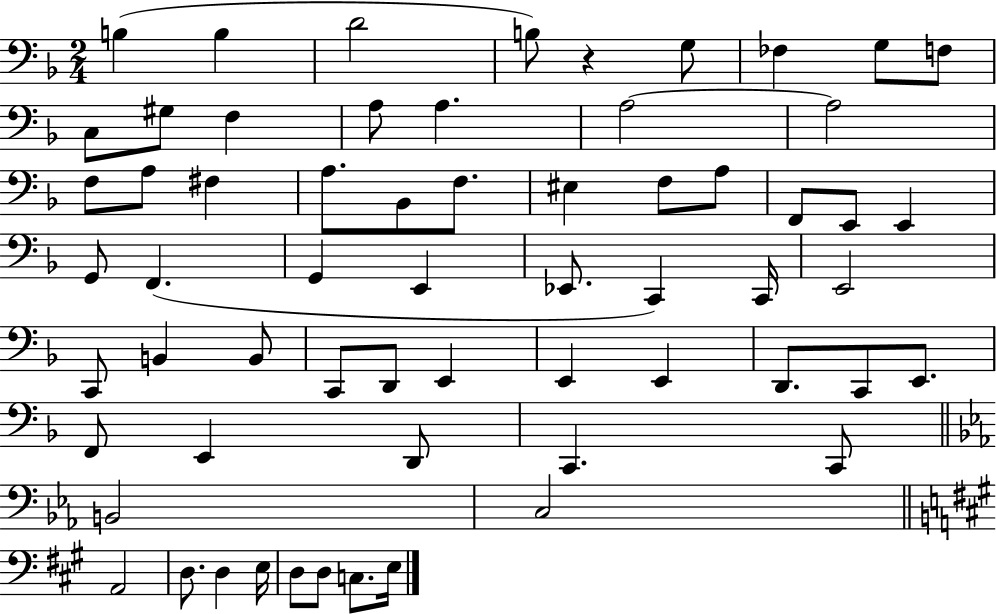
B3/q B3/q D4/h B3/e R/q G3/e Fb3/q G3/e F3/e C3/e G#3/e F3/q A3/e A3/q. A3/h A3/h F3/e A3/e F#3/q A3/e. Bb2/e F3/e. E#3/q F3/e A3/e F2/e E2/e E2/q G2/e F2/q. G2/q E2/q Eb2/e. C2/q C2/s E2/h C2/e B2/q B2/e C2/e D2/e E2/q E2/q E2/q D2/e. C2/e E2/e. F2/e E2/q D2/e C2/q. C2/e B2/h C3/h A2/h D3/e. D3/q E3/s D3/e D3/e C3/e. E3/s